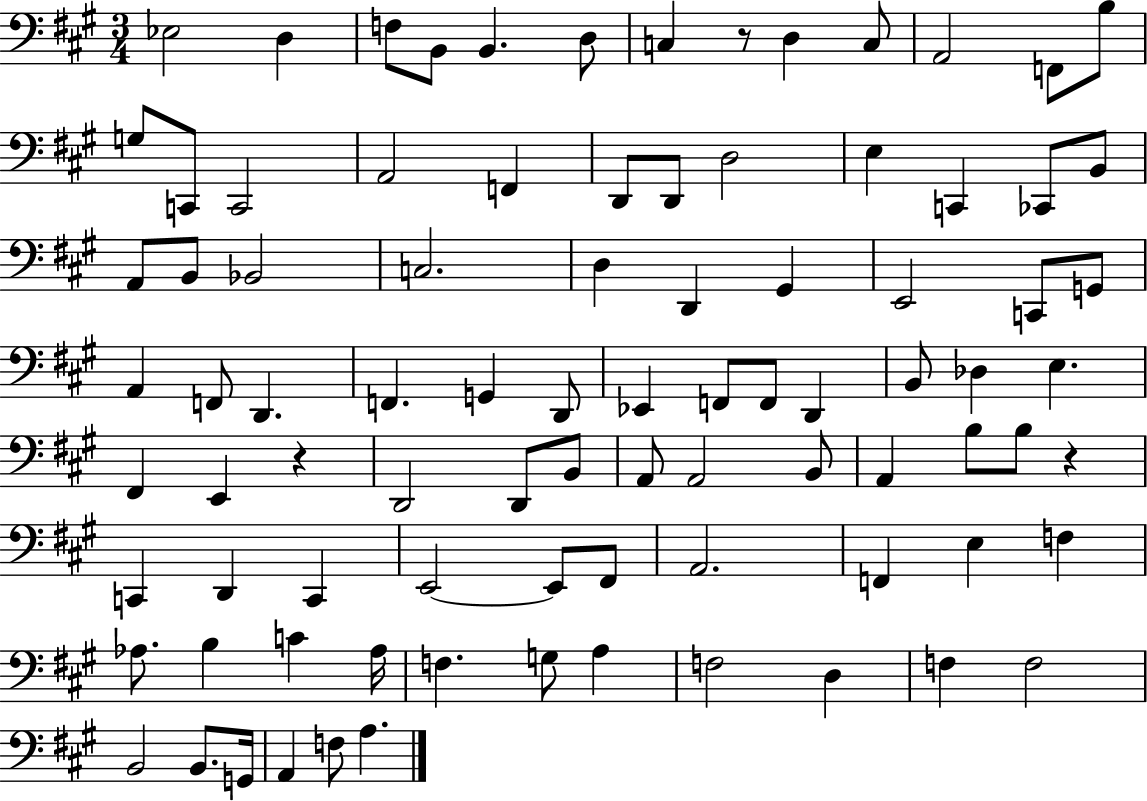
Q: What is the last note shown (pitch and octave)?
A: A3